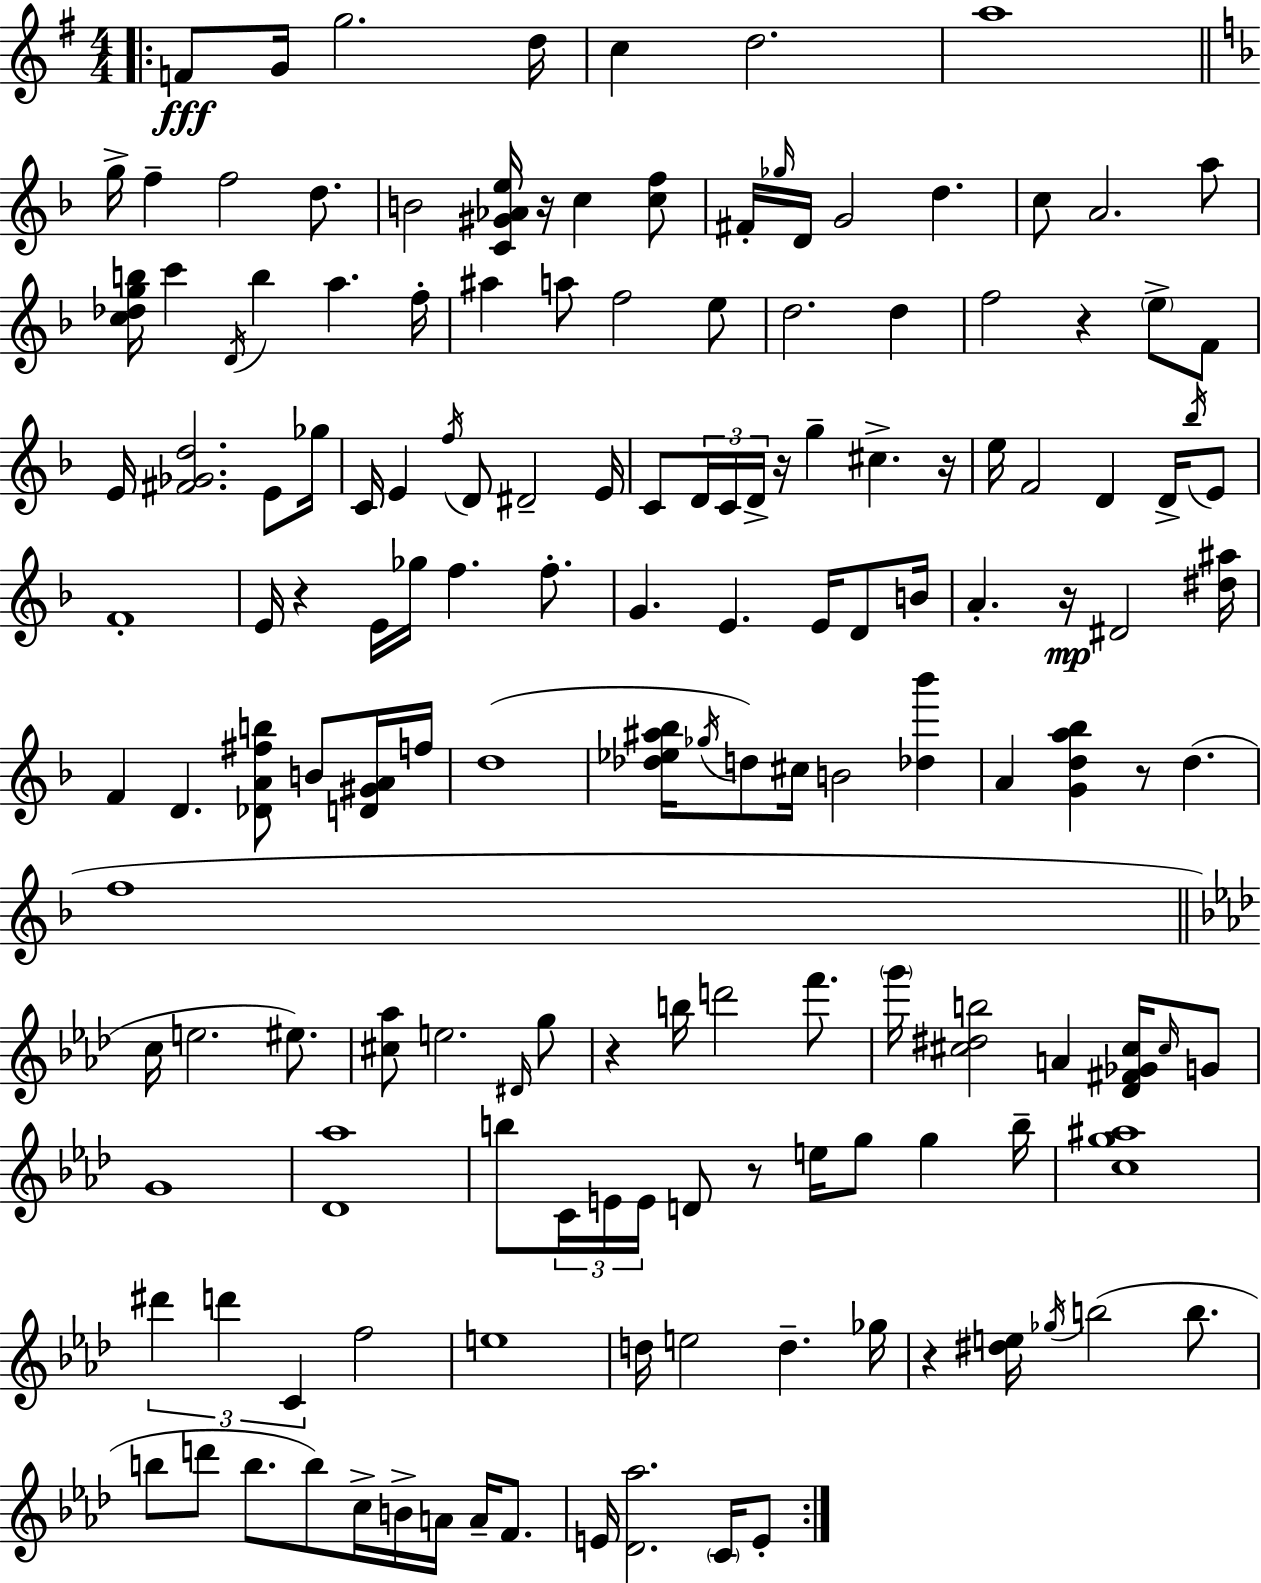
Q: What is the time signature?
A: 4/4